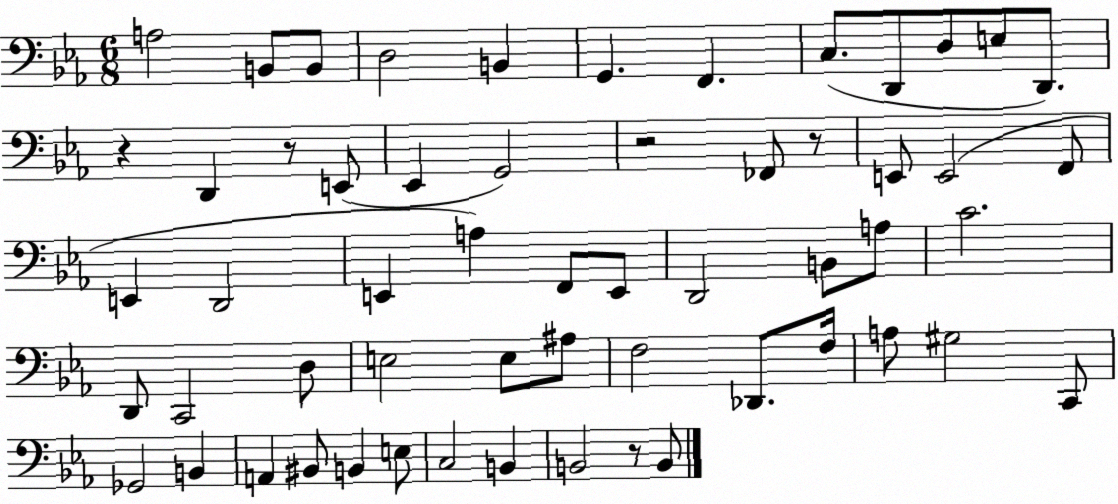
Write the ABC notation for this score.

X:1
T:
M:6/8
L:1/8
K:Eb clef=bass
=A,4 =B,, =B,, | D,4 =B,,2 | G,,3 F,,3 | (C,3/2 D,, D, =E, D,,3/2) |
z2 D,,2 z (=E,, | E,,2 G,,4) | z4 _F,, z | =E,, (=E,,4 F,, |
=E,,2 D,,4 | =E,,2 =A,2) F,, =E,, | D,,4 =B,, =A, | C6 |
D,, C,,4 D, | =E,4 =E, ^A, | F,4 _D,,3/2 F,/2 | =A, ^G,4 C,, |
_G,,4 =B,,2 | =A,,2 ^B,, =B,,2 =E, | C,4 =B,,2 | =B,,4 z =B,, |]